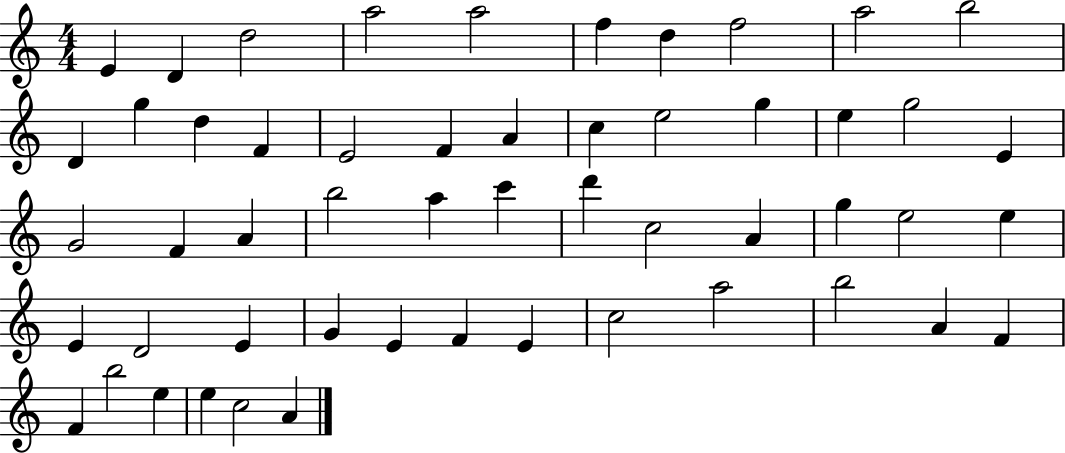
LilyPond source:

{
  \clef treble
  \numericTimeSignature
  \time 4/4
  \key c \major
  e'4 d'4 d''2 | a''2 a''2 | f''4 d''4 f''2 | a''2 b''2 | \break d'4 g''4 d''4 f'4 | e'2 f'4 a'4 | c''4 e''2 g''4 | e''4 g''2 e'4 | \break g'2 f'4 a'4 | b''2 a''4 c'''4 | d'''4 c''2 a'4 | g''4 e''2 e''4 | \break e'4 d'2 e'4 | g'4 e'4 f'4 e'4 | c''2 a''2 | b''2 a'4 f'4 | \break f'4 b''2 e''4 | e''4 c''2 a'4 | \bar "|."
}